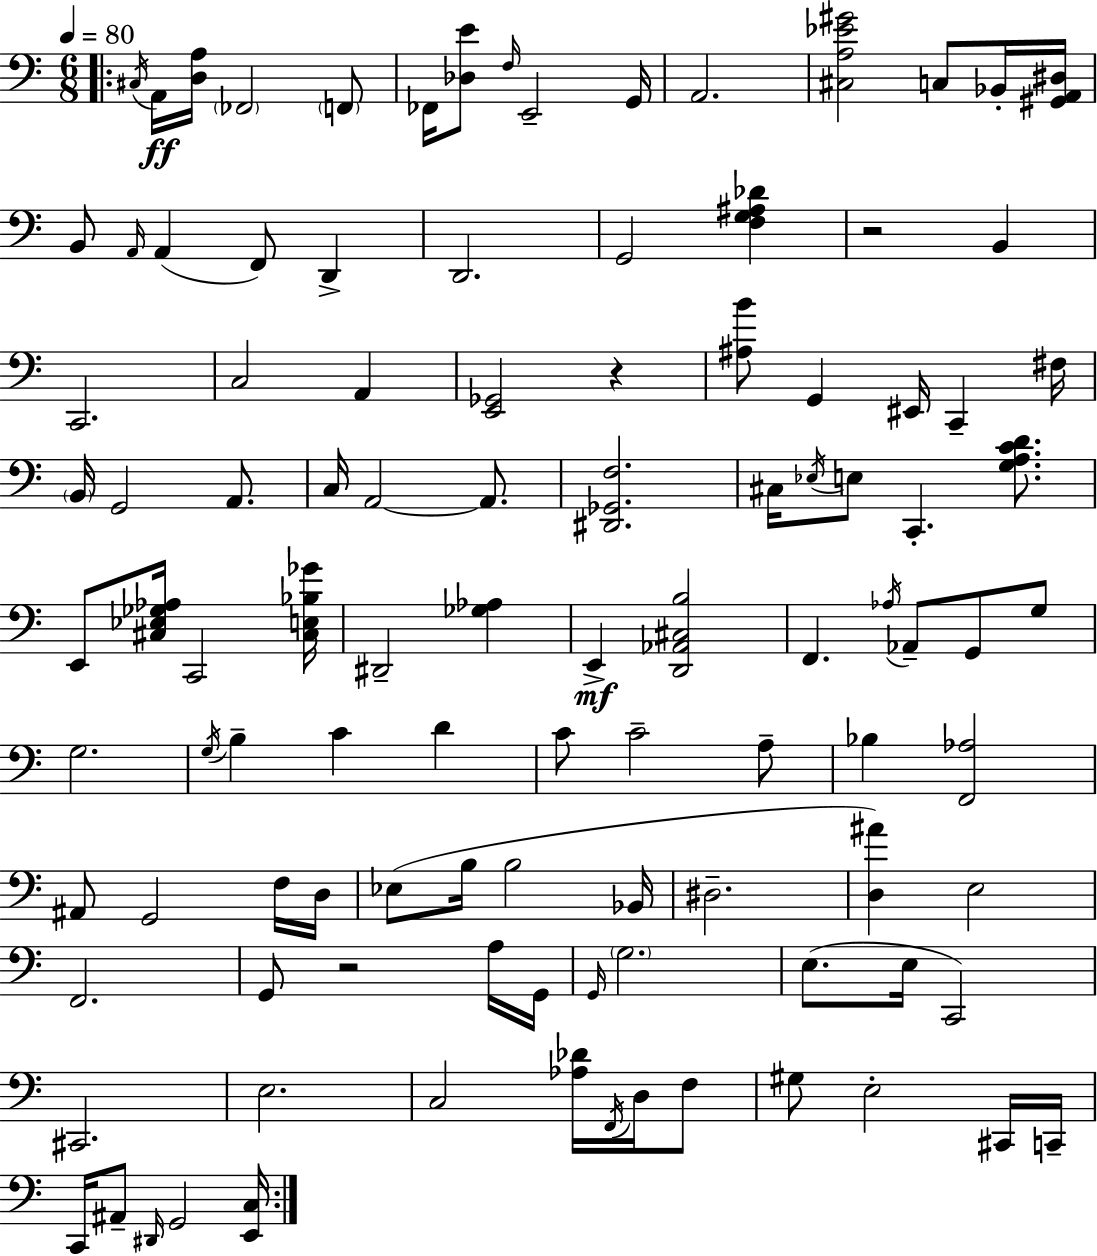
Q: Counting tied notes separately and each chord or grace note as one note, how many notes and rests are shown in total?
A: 107